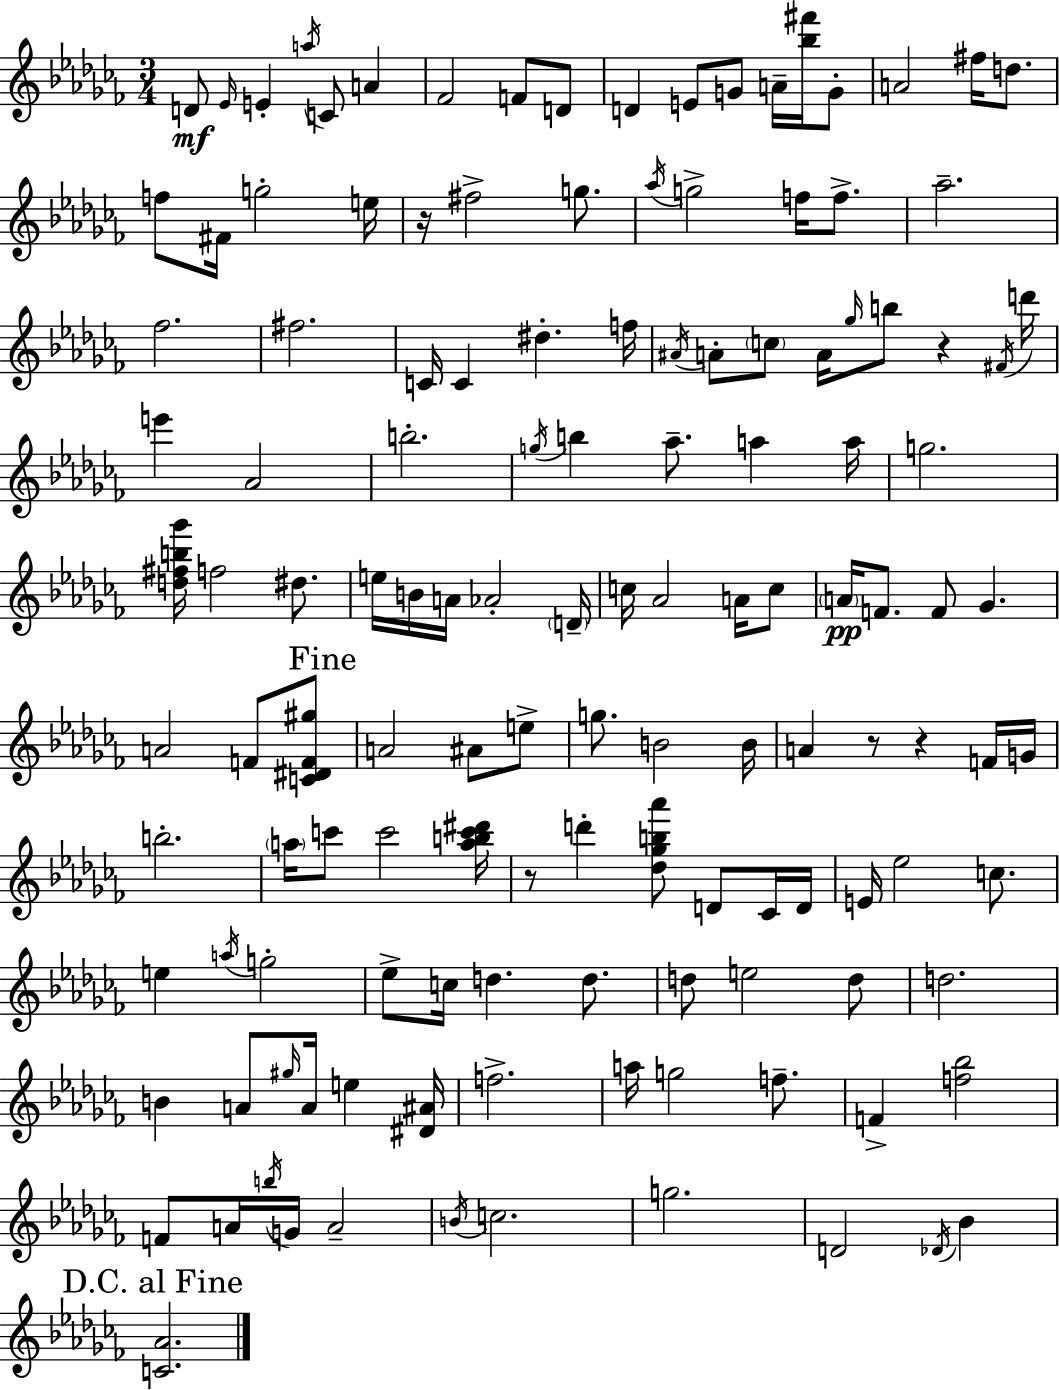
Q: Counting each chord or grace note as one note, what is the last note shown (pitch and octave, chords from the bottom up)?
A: [C4,Ab4]